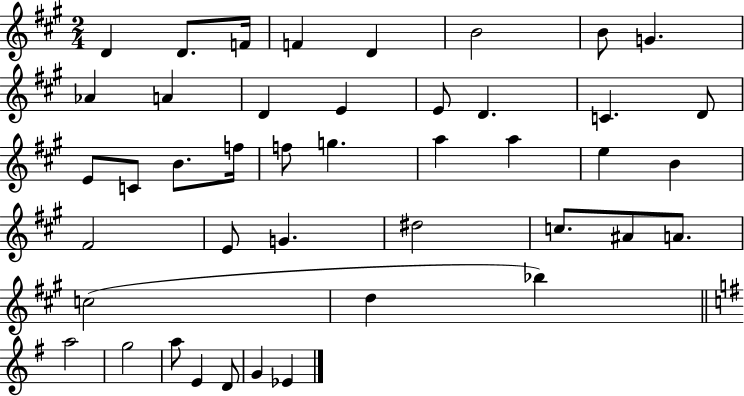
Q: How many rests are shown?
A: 0